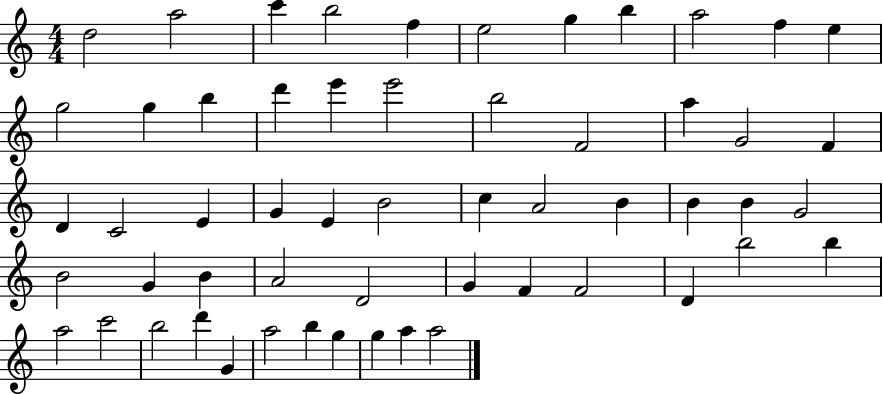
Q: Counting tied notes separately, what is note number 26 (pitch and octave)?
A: G4